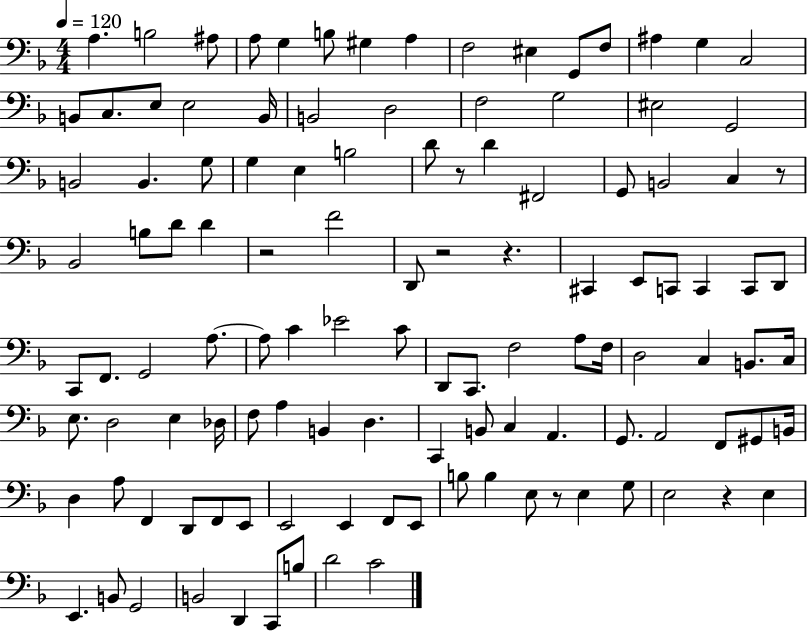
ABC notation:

X:1
T:
M:4/4
L:1/8
Q:1/4=120
K:F clef=bass
A,3 =B,4 ^A, | A, G,2 =B, ^G,2 A,2 | F,4 ^E,2 G,, F, | ^A,2 G,2 C,4 |
=B,, C,3/2 E, E,4 =B,,/2 | =B,,4 D,4 | F,4 G,4 | ^E,4 G,,4 |
=B,,4 =B,,3 G, | G,2 E,2 =B,4 | D z D2 ^F,,4 | G,, =B,,4 C,2 z |
B,,4 =B, D D2 | z4 F4 | D,, z4 z3 | ^C,,2 E,, =C,, =C,,2 =C,, D,, |
C,, F,,3/2 G,,4 A,3/2- | A, C2 _E4 C | D,, C,,3/2 F,4 A, F,/2 | D,4 C,2 =B,,3/2 C,/2 |
E,3/2 D,4 E,2 _D,/2 | F, A,2 =B,,2 D,3 | C,,2 =B,, C,2 A,,3 | G,,3/2 A,,4 F,, ^G,, =B,,/2 |
D,2 A, F,,2 D,, F,, E,, | E,,4 E,,2 F,, E,, | =B, =B,2 E, z E,2 G, | E,4 z2 E,2 |
E,,3 =B,, G,,4 | =B,,4 D,,2 C,, =B, | D4 C4 |]